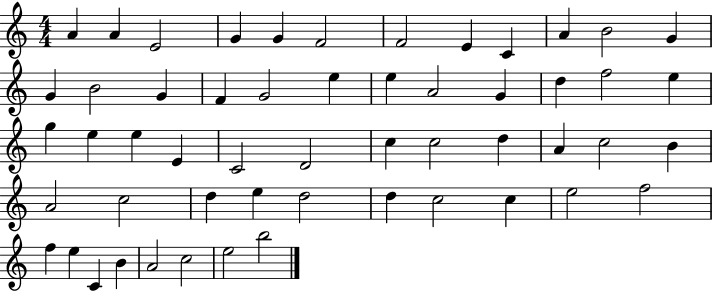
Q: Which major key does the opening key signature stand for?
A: C major